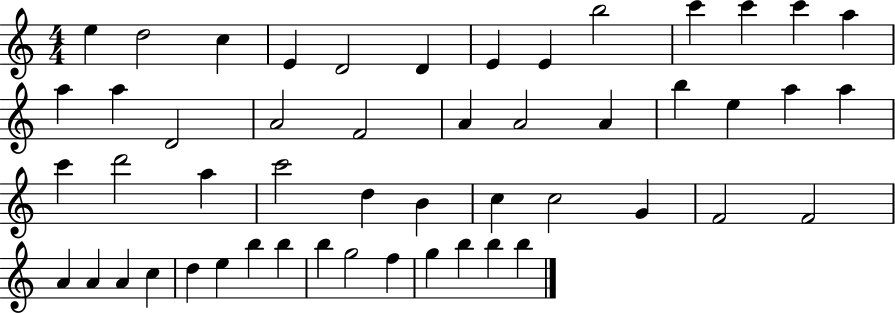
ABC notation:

X:1
T:
M:4/4
L:1/8
K:C
e2 d4 c2 | E2 D4 D2 | E2 E2 b4 | c'2 c'2 c'2 a2 |
a2 a2 D4 | A4 F4 | A2 A4 A2 | b2 e2 a2 a2 |
c'2 d'4 a2 | c'4 d2 B2 | c2 c4 G2 | F4 F4 |
A2 A2 A2 c2 | d2 e2 b2 b2 | b2 g4 f2 | g2 b2 b2 b2 |]